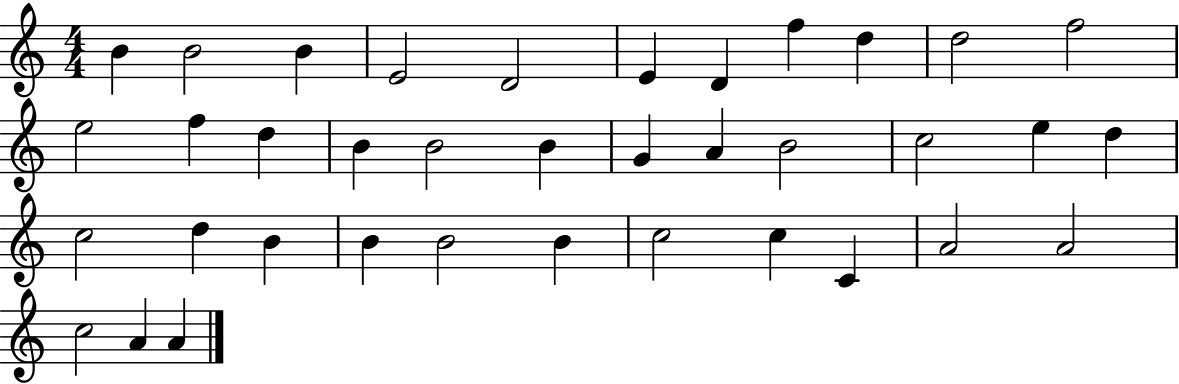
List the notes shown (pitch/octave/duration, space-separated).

B4/q B4/h B4/q E4/h D4/h E4/q D4/q F5/q D5/q D5/h F5/h E5/h F5/q D5/q B4/q B4/h B4/q G4/q A4/q B4/h C5/h E5/q D5/q C5/h D5/q B4/q B4/q B4/h B4/q C5/h C5/q C4/q A4/h A4/h C5/h A4/q A4/q